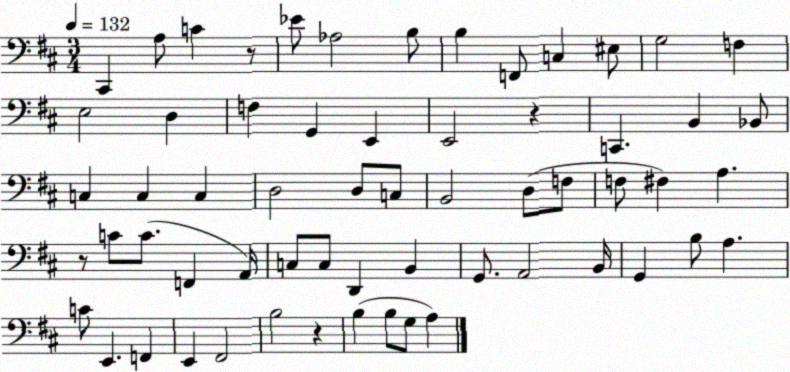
X:1
T:
M:3/4
L:1/8
Q:1/4=132
K:D clef=bass
C,,2 A, =C2 z | _E _A,4 B, | B,2 =F,, =C,2 ^E, | G,4 =F,2 |
E,4 D,2 | =F,2 G,,2 E,,2 | E,,4 z2 | =C,,3 B,,2 _B,, |
=C,2 =C,2 =C,2 | D,4 D, =C, | B,,4 (D, =F, | =F, ^F,2) A,3 |
z =C (=C3/2 =F,,2 A,,/2) | =C, =C, D,,2 B,,2 | G,,3/2 A,,4 B,,/2 | G,,2 B, A,3 |
=C E,,3 =F,,2 | E,,2 F,,4 | B,4 z2 | (B,2 B, G, A,2) |]